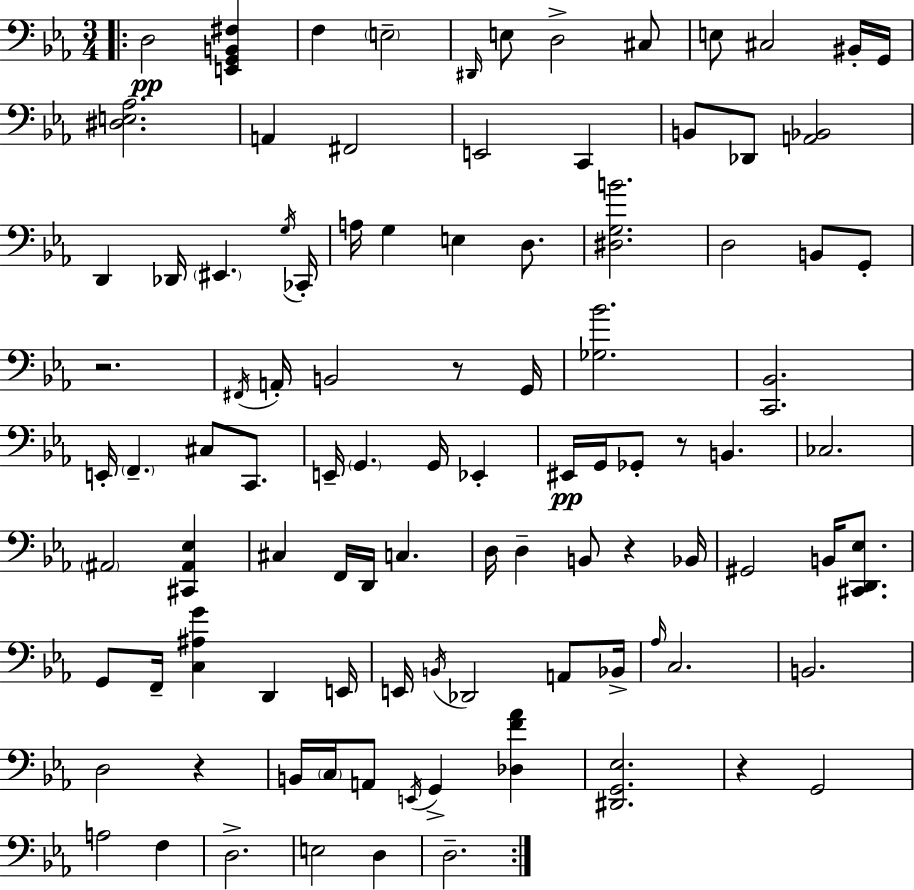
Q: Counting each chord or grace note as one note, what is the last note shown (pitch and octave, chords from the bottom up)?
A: D3